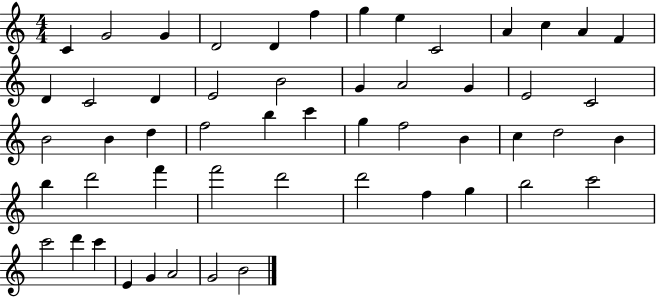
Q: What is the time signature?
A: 4/4